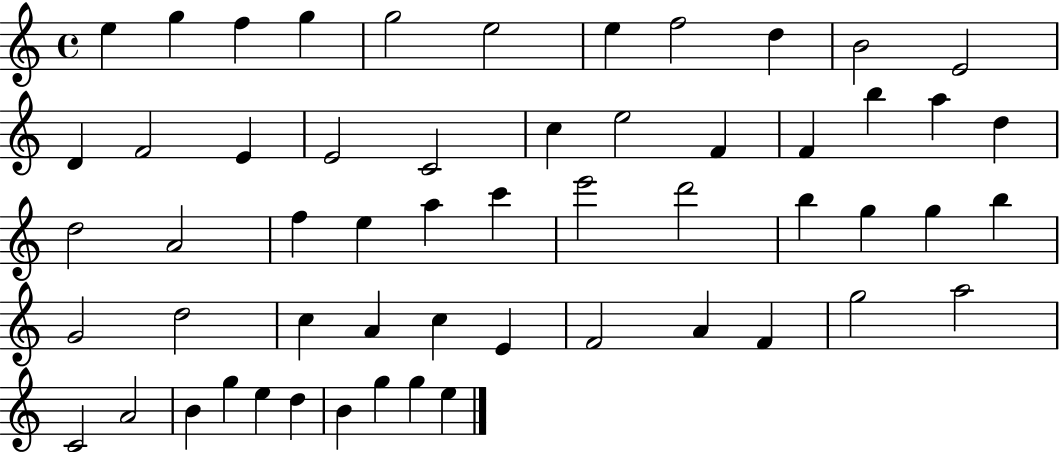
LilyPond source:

{
  \clef treble
  \time 4/4
  \defaultTimeSignature
  \key c \major
  e''4 g''4 f''4 g''4 | g''2 e''2 | e''4 f''2 d''4 | b'2 e'2 | \break d'4 f'2 e'4 | e'2 c'2 | c''4 e''2 f'4 | f'4 b''4 a''4 d''4 | \break d''2 a'2 | f''4 e''4 a''4 c'''4 | e'''2 d'''2 | b''4 g''4 g''4 b''4 | \break g'2 d''2 | c''4 a'4 c''4 e'4 | f'2 a'4 f'4 | g''2 a''2 | \break c'2 a'2 | b'4 g''4 e''4 d''4 | b'4 g''4 g''4 e''4 | \bar "|."
}